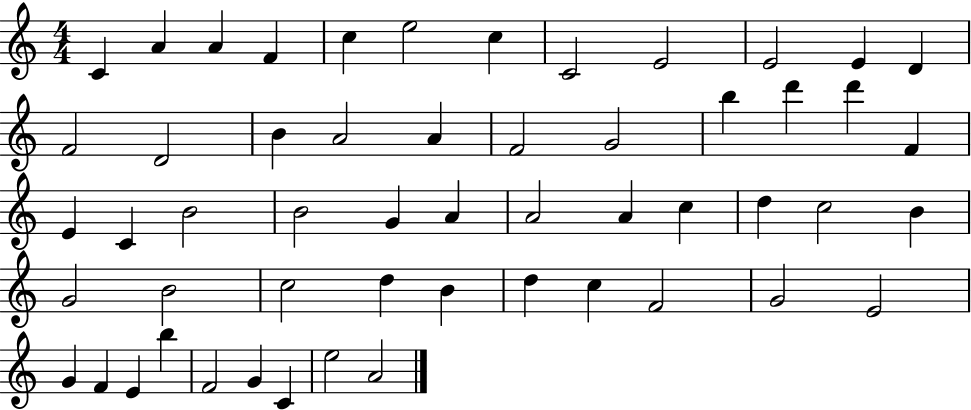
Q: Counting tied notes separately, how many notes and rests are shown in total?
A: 54